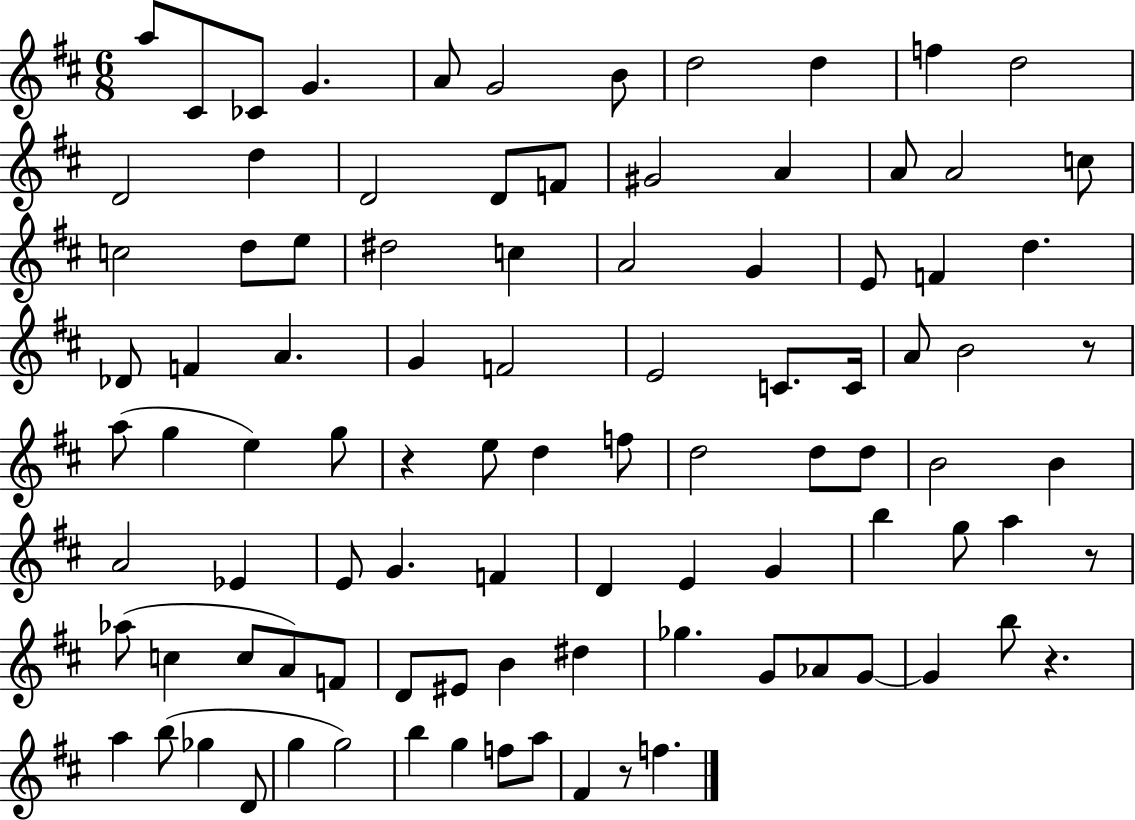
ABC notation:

X:1
T:
M:6/8
L:1/8
K:D
a C _C G3 | A G4 B | d4 d2 | =f2 d4 |
D4 d2 | D4 D =F | ^G4 A2 | A A4 =c |
=c4 d e | ^d4 =c2 | A4 G2 | E =F2 d3 |
_D =F2 A3 | G2 =F4 | E4 =C3/2 =C/2 | A B4 z |
(a g2 e2) g | z2 e d2 =f | d4 d d | B4 B2 |
A4 _E2 | E G3 =F2 | D2 E2 G2 | b2 g a2 z |
(_a =c2 =c =A) =F | D ^E B2 ^d2 | _g3 =G _A =G- | G2 b z3 |
a2 (b _g2 D | g2 g4) | b2 g2 =f a | F2 z =f3 |]